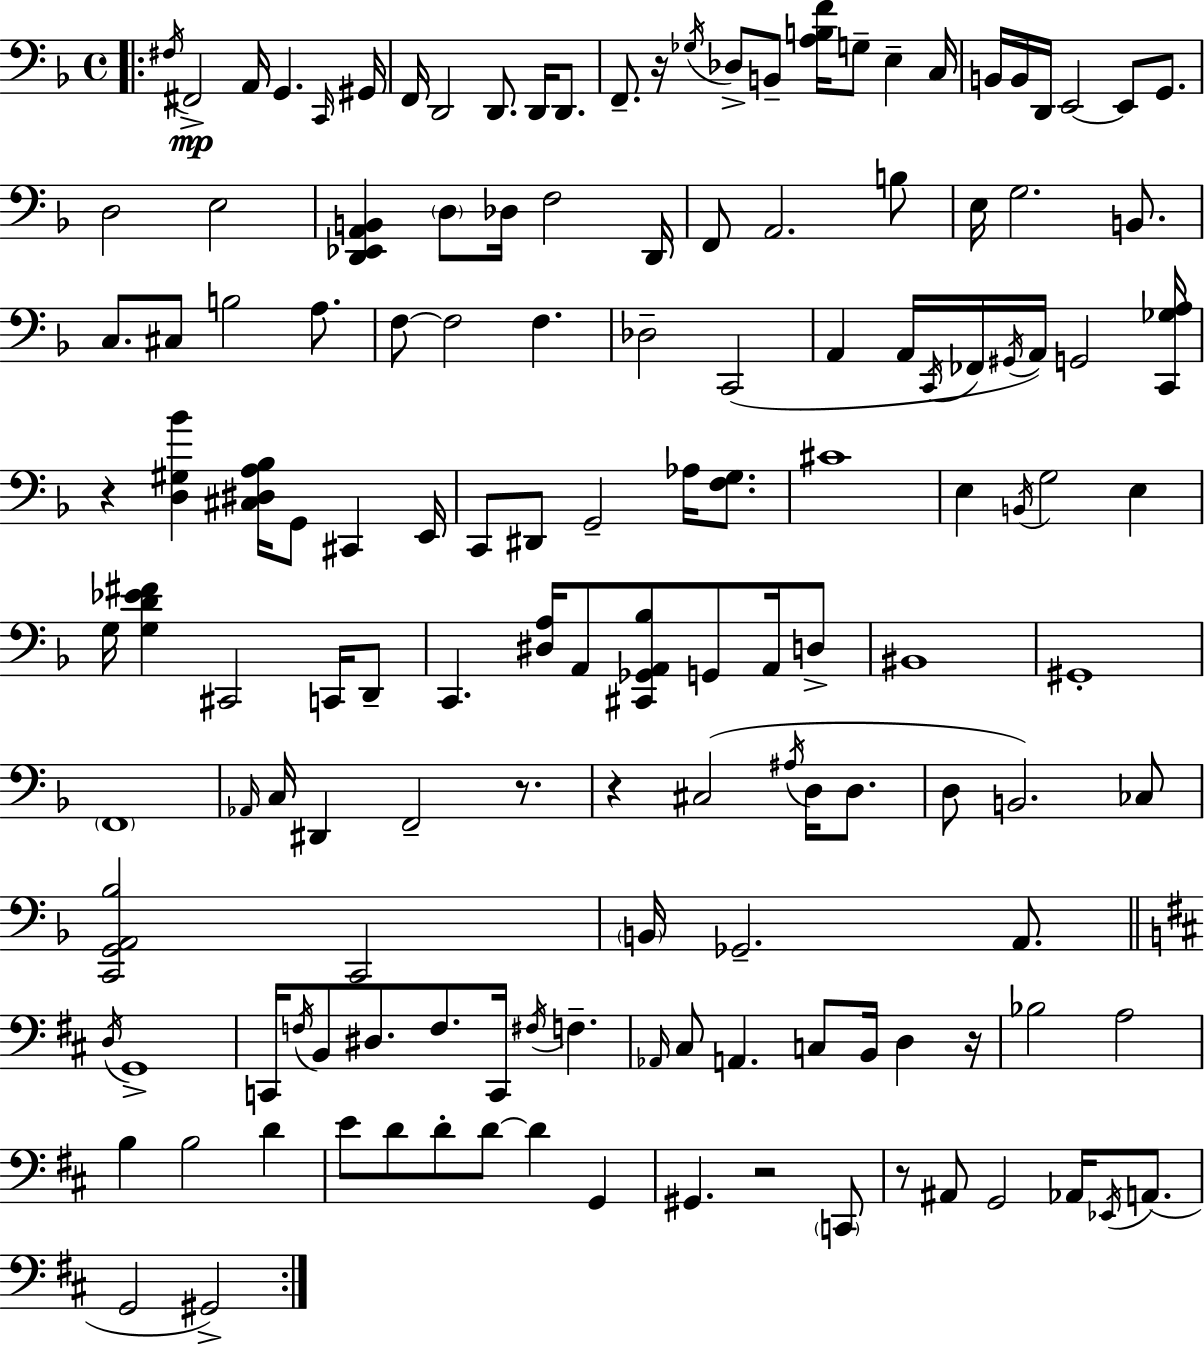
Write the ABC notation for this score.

X:1
T:
M:C
L:1/8
K:F clef=bass
|: {/^F,/2} !mp!!accent!^F,,4 A,,/2 G,,3 {C,,/2} ^G,,/2 | F,,/2 D,,4 D,,3/2 D,,/2 D,,3/2 | !tenuto!F,,3/2 z/2 {/_G,/2} !accent!_D, !tenuto!=B,, [A,=B,F]/2 !tenuto!=G, !tenuto!E,2 C,/2 | =B,,/2 =B,,/2 D,,/2 E,,4- E,, G,,3/2 |
D,4 E,4 | [D,,_E,,A,,=B,,]2 D, _D,/2 F,4 =D,,/2 | F,, A,,6 =B, | E,/2 G,6 =B,,3/2 |
C,3/2 ^C, =B,4 A,3/2 | F,- F,4 F,3 | !tenuto!_D,4 (C,,4 | A,,2 A,,/2 {/C,,/2} _F,,/2 {/^G,,/2} A,,/2) =G,,4 [C,,_G,A,]/2 |
z2 [D,^G,B]2 [^C,^D,A,B,]/2 =G,, ^C,,2 E,,/2 | C,, ^D,, !tenuto!G,,4 _A,/2 [F,G,]3/2 | ^C8 | E,2 {/=B,,/2} G,4 E,2 |
G,/2 [G,D_E^F]2 ^C,,4 =C,,/2 !tenuto!D,, | C,,3 [^D,A,]/2 A,, [^C,,_G,,A,,B,] =G,, A,,/2 !accent!=D, | ^B,,8 | .^G,,8 |
F,,8 | {_A,,/2} C,/2 ^D,,2 !tenuto!F,,4 z3/2 | z2 (^C,4 {/^A,/2} D,/2 D,3/2 | D, =B,,6) _C, |
[C,,G,,A,,B,]4 C,,4 | =B,,/2 !tenuto!_G,,6 A,,3/2 ||
K:D clef=bass
{/D,/2} !accent!G,,8 | =C,,/2 {/=F,/2} B,, ^D,3/2 =F,3/2 =C,,/2 {/^F,/2} !tenuto!=F,3 | {_A,,/2} C, =A,,3 =C, B,,/2 D,2 z/2 | _B,4 A,4 |
B,2 B,4 D2 | E D .D D- D2 G,,2 | ^G,,3 z4 =C,, | z ^A,, G,,4 _A,,/2 {/_E,,/2} (=A,,3/2 |
G,,4 !accent!^G,,4) :|